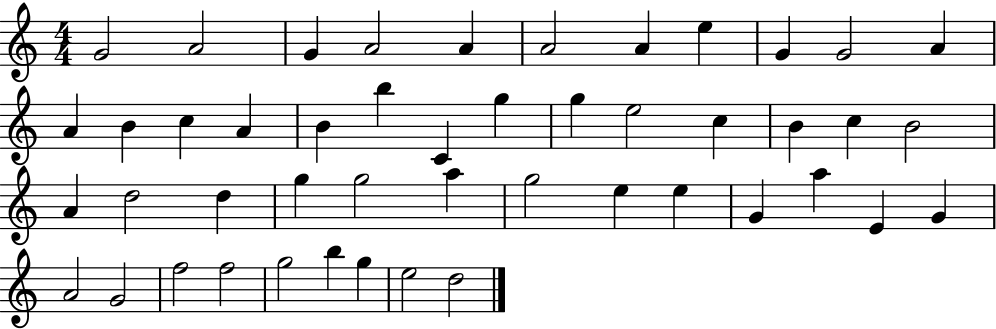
X:1
T:
M:4/4
L:1/8
K:C
G4 A4 | G2 A4 A2 | A4 A2 e2 | G2 G4 A2 |
A2 B2 c2 A2 | B2 b2 C2 g2 | g2 e4 c2 | B2 c2 B4 |
A2 d4 d2 | g2 g4 a2 | g4 e2 e2 | G2 a2 E2 G2 |
A4 G4 | f4 f4 | g4 b2 g2 | e4 d4 |]